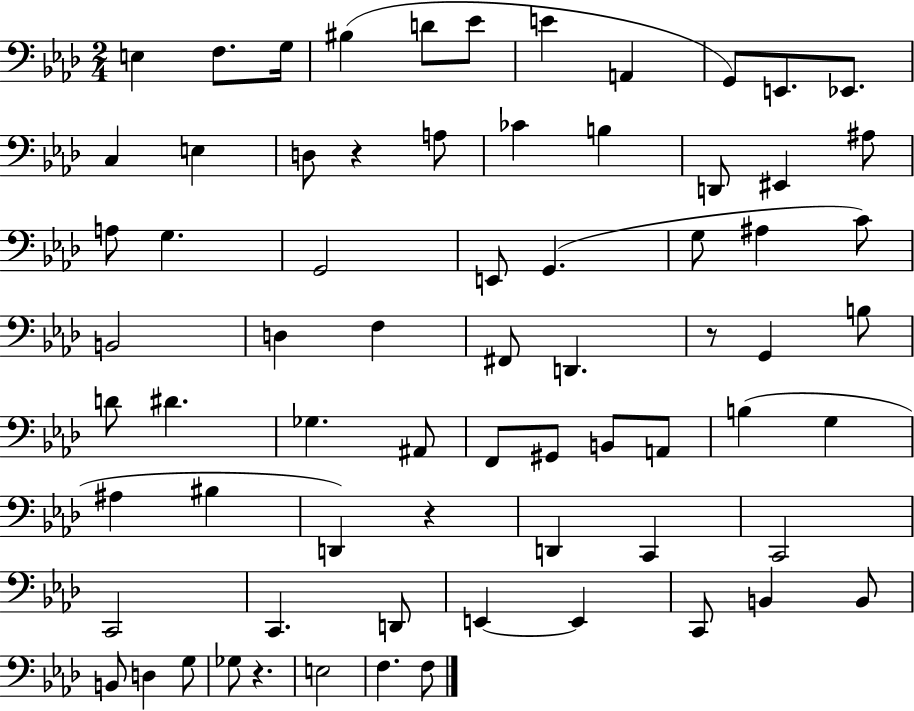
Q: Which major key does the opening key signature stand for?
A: Ab major